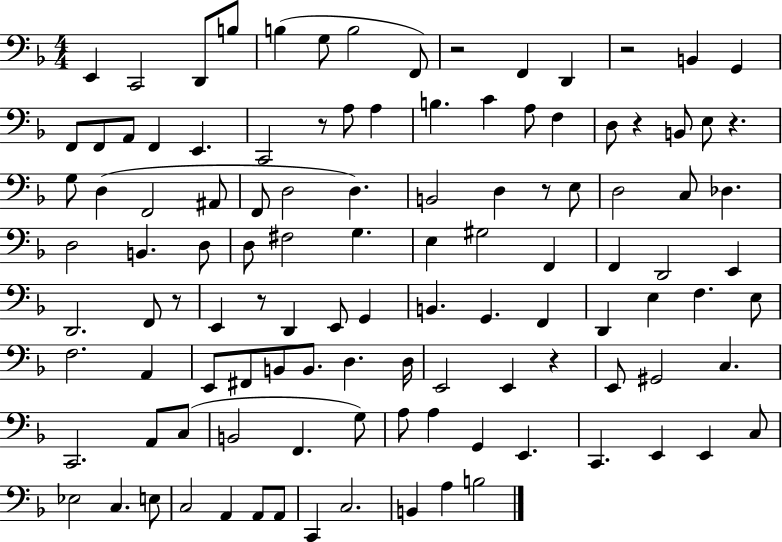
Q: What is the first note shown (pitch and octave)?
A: E2